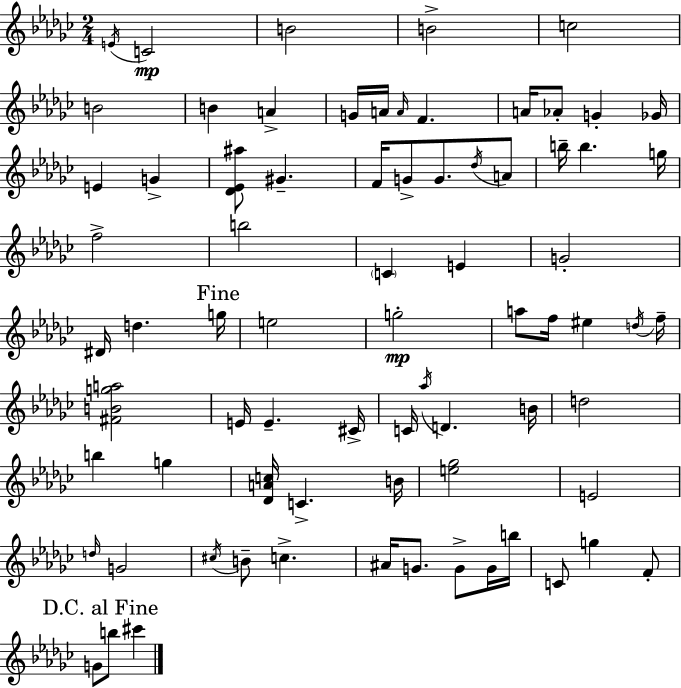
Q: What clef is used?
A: treble